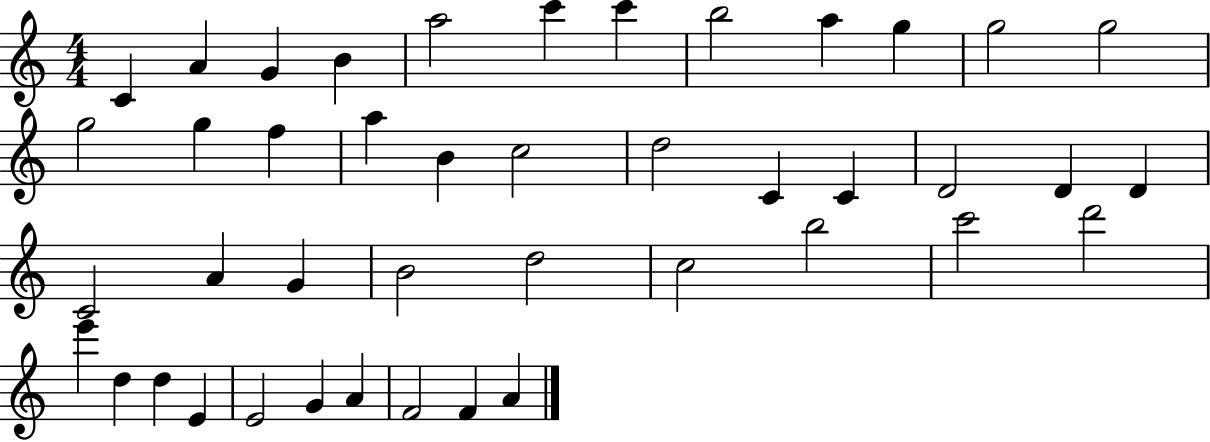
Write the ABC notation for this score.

X:1
T:
M:4/4
L:1/8
K:C
C2 A2 G2 B2 | a4 c'2 c'2 | b4 a2 g2 | g4 g4 |
g4 g2 f2 | a2 B2 c4 | d4 C2 C2 | D4 D2 D2 |
C4 A2 G2 | B4 d4 | c4 b4 | c'4 d'4 |
e'2 d2 d2 E2 | E4 G2 A2 | F4 F2 A2 |]